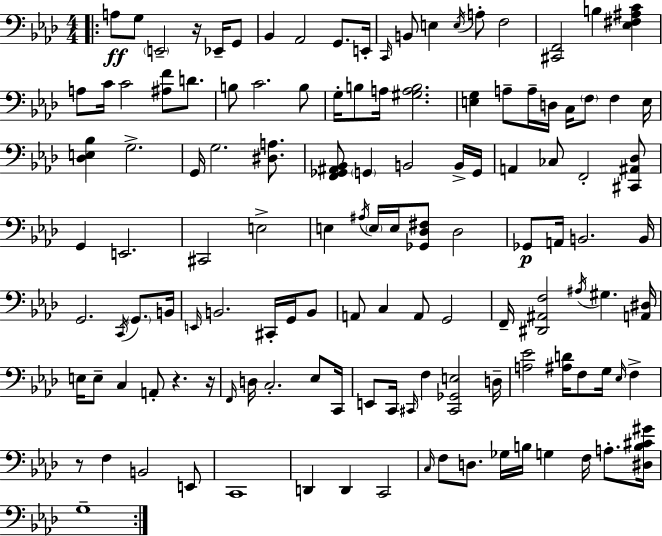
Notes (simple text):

A3/e G3/e E2/h R/s Eb2/s G2/e Bb2/q Ab2/h G2/e. E2/s {C2/s} B2/e E3/q {E3/s} A3/e F3/h [C#2,F2]/h B3/q [Eb3,F#3,A#3,C4]/q A3/e C4/s C4/h [A#3,F4]/e D4/e. B3/e C4/h. B3/e G3/s B3/e A3/s [G#3,A3,B3]/h. [E3,G3]/q A3/e A3/s D3/s C3/s F3/e F3/q E3/s [Db3,E3,Bb3]/q G3/h. G2/s G3/h. [D#3,A3]/e. [F2,Gb2,A#2,Bb2]/e G2/q B2/h B2/s G2/s A2/q Cb3/e F2/h [C#2,A#2,Db3]/e G2/q E2/h. C#2/h E3/h E3/q {A#3/s} E3/s E3/s [Gb2,Db3,F#3]/e Db3/h Gb2/e A2/s B2/h. B2/s G2/h. {C2/s} G2/e. B2/s {E2/s} B2/h. C#2/s G2/s B2/e A2/e C3/q A2/e G2/h F2/s [D#2,A#2,F3]/h {A#3/s} G#3/q. [A2,D#3]/s E3/s E3/e C3/q A2/e R/q. R/s {F2/s} D3/s C3/h. Eb3/e C2/s E2/e C2/s {C#2/s} F3/q [C#2,Gb2,E3]/h D3/s [A3,Eb4]/h [A#3,D4]/s F3/e G3/s {Eb3/s} F3/q R/e F3/q B2/h E2/e C2/w D2/q D2/q C2/h {C3/s} F3/e D3/e. Gb3/s B3/s G3/q F3/s A3/e. [D#3,B3,C#4,G#4]/s G3/w